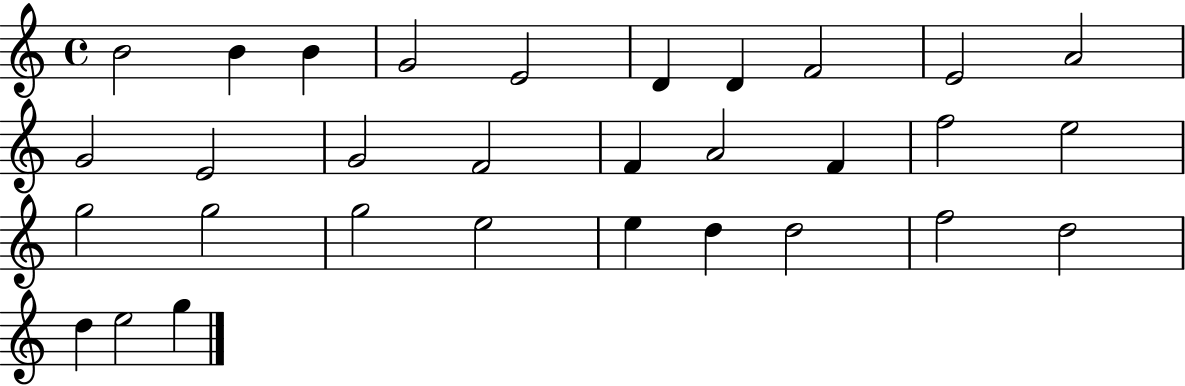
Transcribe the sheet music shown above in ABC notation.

X:1
T:
M:C
L:1/8
K:C
B4 B2 B2 | G4 E4 | D2 D2 F4 | E4 A4 |
G4 E4 | G4 F4 | F2 A4 F2 | f4 e4 |
g4 g4 | g4 e4 | e2 d2 d4 | f4 d4 |
d2 e4 g2 |]